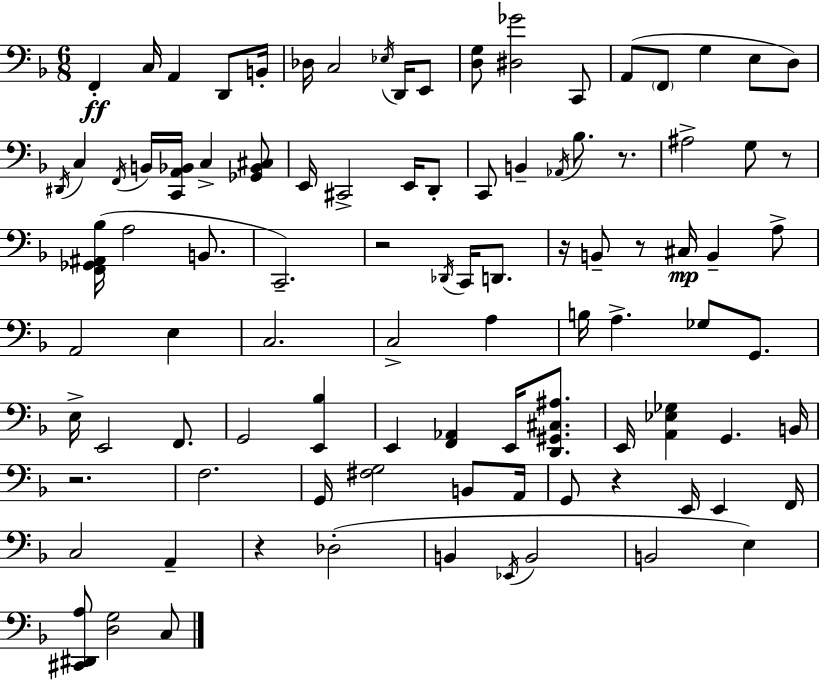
F2/q C3/s A2/q D2/e B2/s Db3/s C3/h {Eb3/s} D2/s E2/e [D3,G3]/e [D#3,Gb4]/h C2/e A2/e F2/e G3/q E3/e D3/e {D#2/s} C3/q {F2/s} B2/s [C2,A2,Bb2]/s C3/q [Gb2,Bb2,C#3]/e E2/s C#2/h E2/s D2/e C2/e B2/q {Ab2/s} Bb3/e. R/e. A#3/h G3/e R/e [F2,Gb2,A#2,Bb3]/s A3/h B2/e. C2/h. R/h {Db2/s} C2/s D2/e. R/s B2/e R/e C#3/s B2/q A3/e A2/h E3/q C3/h. C3/h A3/q B3/s A3/q. Gb3/e G2/e. E3/s E2/h F2/e. G2/h [E2,Bb3]/q E2/q [F2,Ab2]/q E2/s [D2,G#2,C#3,A#3]/e. E2/s [A2,Eb3,Gb3]/q G2/q. B2/s R/h. F3/h. G2/s [F#3,G3]/h B2/e A2/s G2/e R/q E2/s E2/q F2/s C3/h A2/q R/q Db3/h B2/q {Eb2/s} B2/h B2/h E3/q [C#2,D#2,A3]/e [D3,G3]/h C3/e